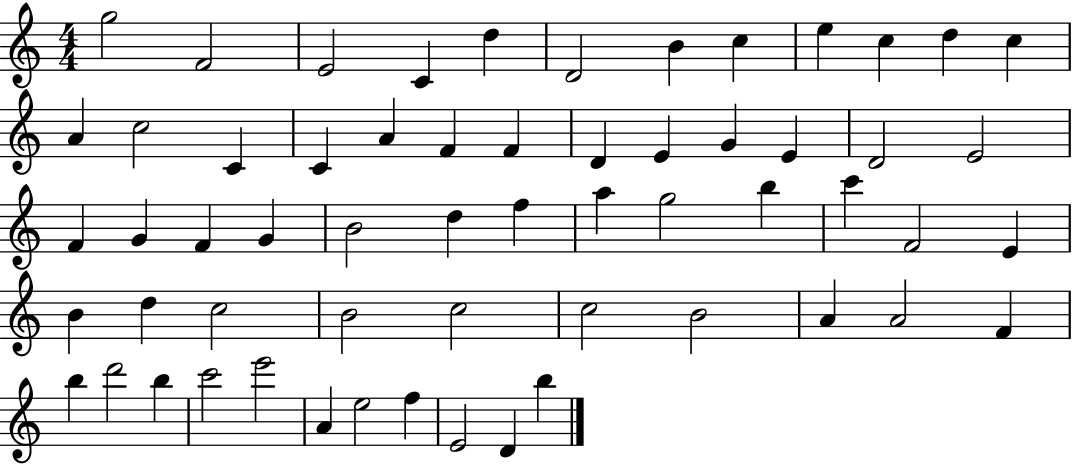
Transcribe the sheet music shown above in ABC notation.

X:1
T:
M:4/4
L:1/8
K:C
g4 F4 | E4 C2 d2 | D4 B2 c2 | e2 c2 d2 c2 |
A2 c4 C2 | C2 A2 F2 F2 | D2 E2 G2 E2 | D4 E4 |
F2 G2 F2 G2 | B4 d2 f2 | a2 g4 b2 | c'2 F4 E2 |
B2 d2 c4 | B4 c4 | c4 B4 | A2 A4 F2 |
b2 d'4 b2 | c'4 e'4 | A2 e4 f2 | E4 D2 b2 |]